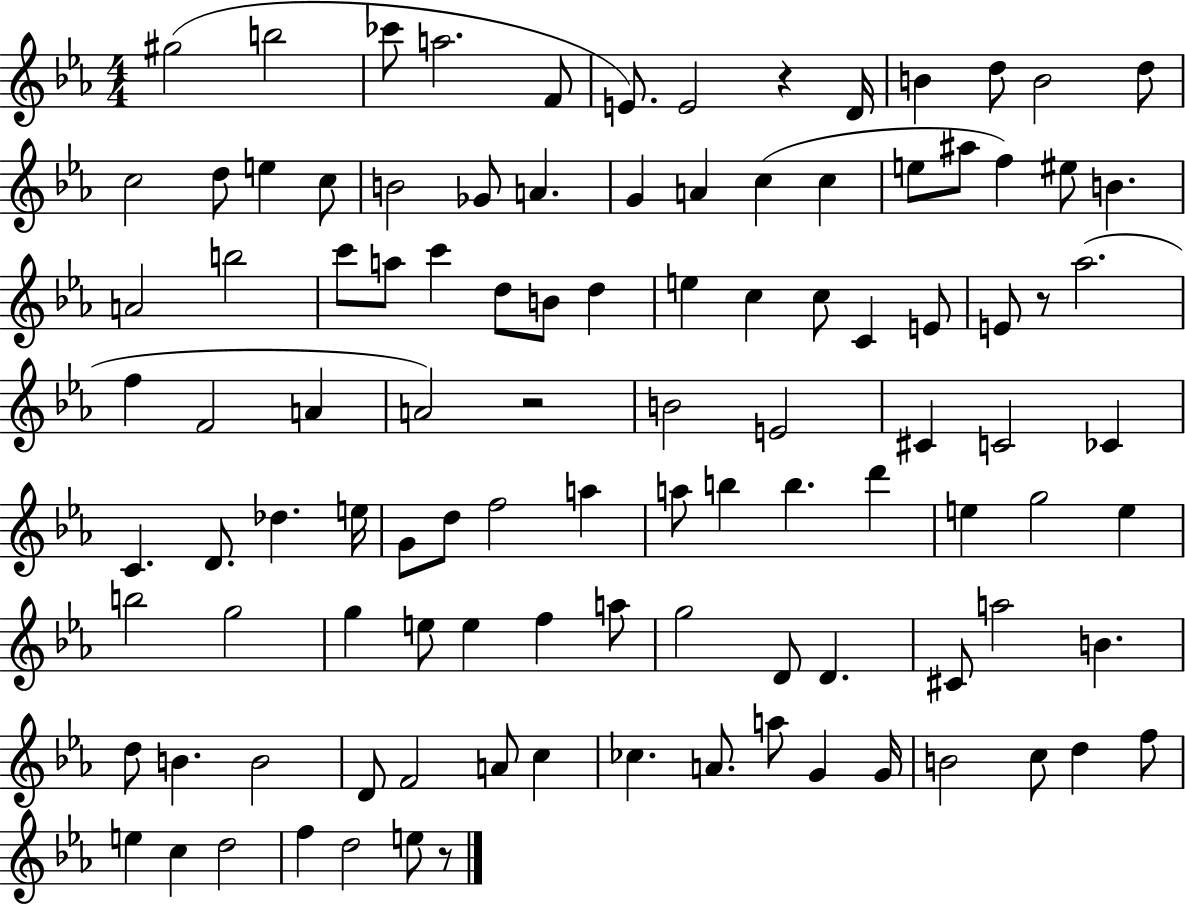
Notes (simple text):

G#5/h B5/h Cb6/e A5/h. F4/e E4/e. E4/h R/q D4/s B4/q D5/e B4/h D5/e C5/h D5/e E5/q C5/e B4/h Gb4/e A4/q. G4/q A4/q C5/q C5/q E5/e A#5/e F5/q E#5/e B4/q. A4/h B5/h C6/e A5/e C6/q D5/e B4/e D5/q E5/q C5/q C5/e C4/q E4/e E4/e R/e Ab5/h. F5/q F4/h A4/q A4/h R/h B4/h E4/h C#4/q C4/h Cb4/q C4/q. D4/e. Db5/q. E5/s G4/e D5/e F5/h A5/q A5/e B5/q B5/q. D6/q E5/q G5/h E5/q B5/h G5/h G5/q E5/e E5/q F5/q A5/e G5/h D4/e D4/q. C#4/e A5/h B4/q. D5/e B4/q. B4/h D4/e F4/h A4/e C5/q Cb5/q. A4/e. A5/e G4/q G4/s B4/h C5/e D5/q F5/e E5/q C5/q D5/h F5/q D5/h E5/e R/e